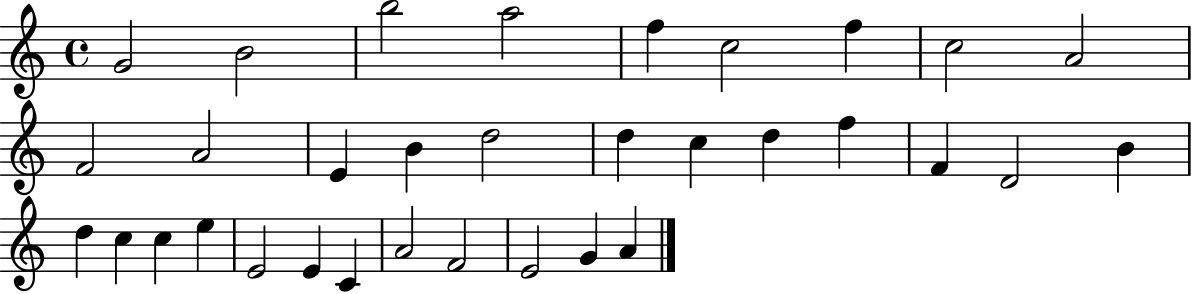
G4/h B4/h B5/h A5/h F5/q C5/h F5/q C5/h A4/h F4/h A4/h E4/q B4/q D5/h D5/q C5/q D5/q F5/q F4/q D4/h B4/q D5/q C5/q C5/q E5/q E4/h E4/q C4/q A4/h F4/h E4/h G4/q A4/q